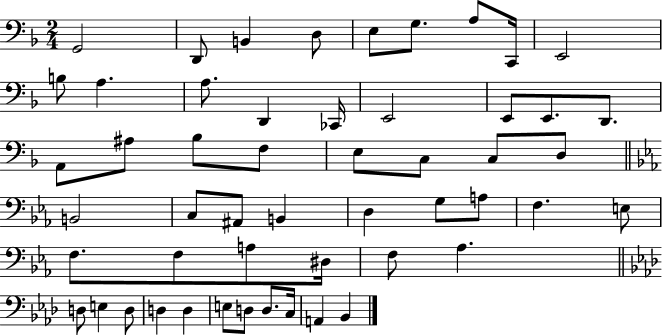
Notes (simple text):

G2/h D2/e B2/q D3/e E3/e G3/e. A3/e C2/s E2/h B3/e A3/q. A3/e. D2/q Cb2/s E2/h E2/e E2/e. D2/e. A2/e A#3/e Bb3/e F3/e E3/e C3/e C3/e D3/e B2/h C3/e A#2/e B2/q D3/q G3/e A3/e F3/q. E3/e F3/e. F3/e A3/e D#3/s F3/e Ab3/q. D3/e E3/q D3/e D3/q D3/q E3/e D3/e D3/e. C3/s A2/q Bb2/q